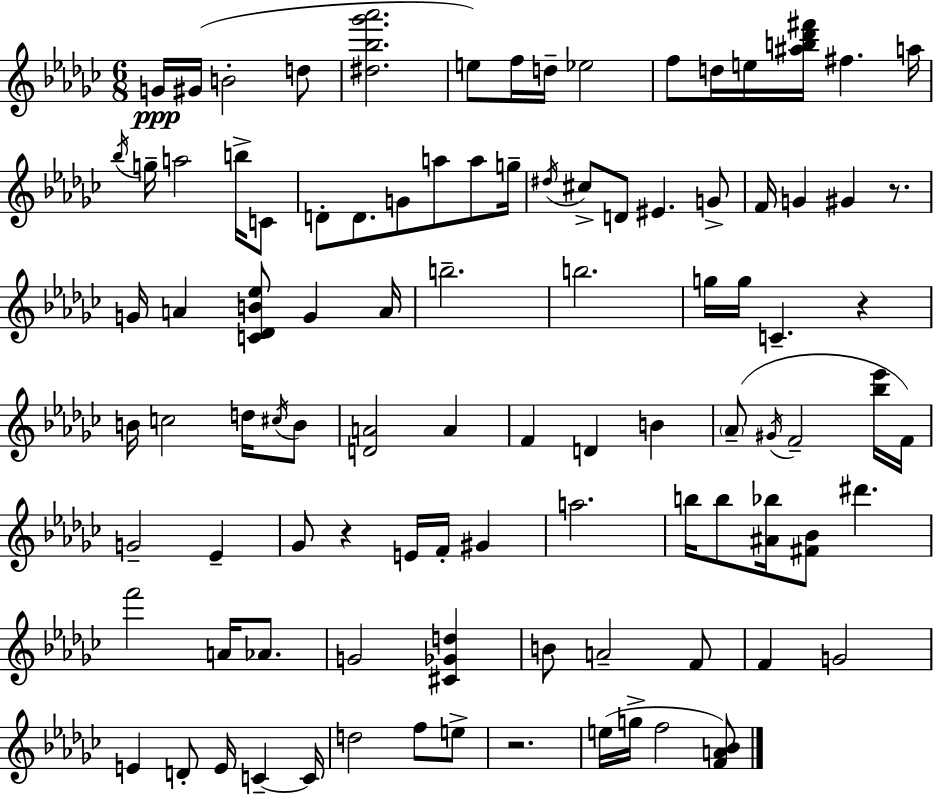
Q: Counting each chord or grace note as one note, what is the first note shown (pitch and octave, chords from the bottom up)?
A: G4